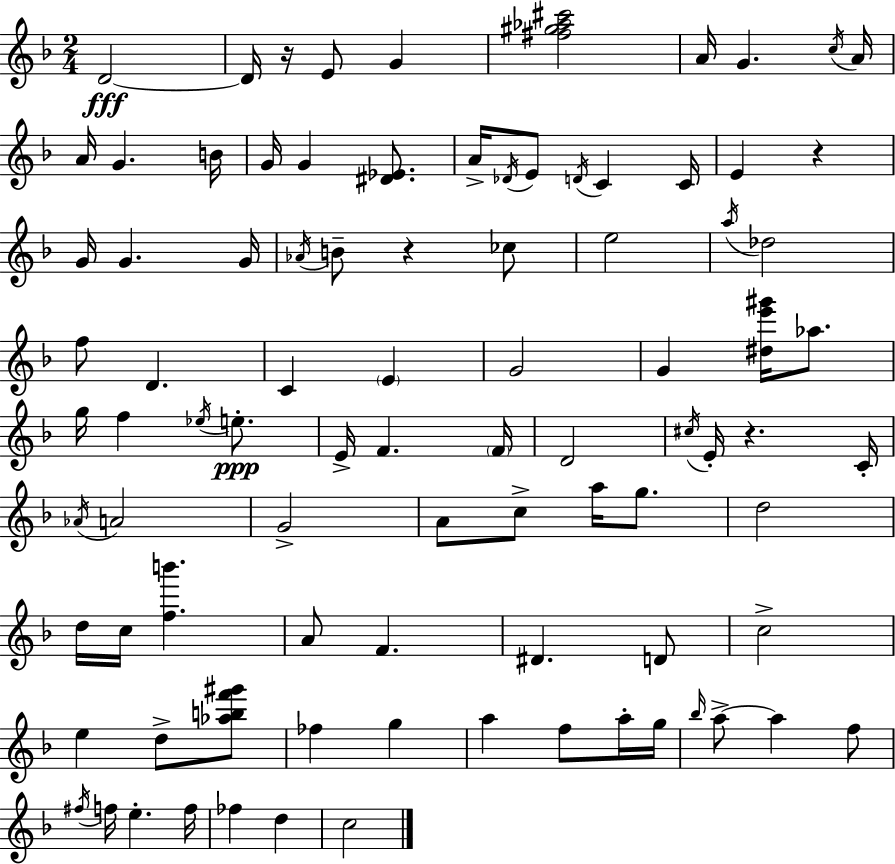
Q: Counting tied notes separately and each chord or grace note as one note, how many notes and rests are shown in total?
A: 90